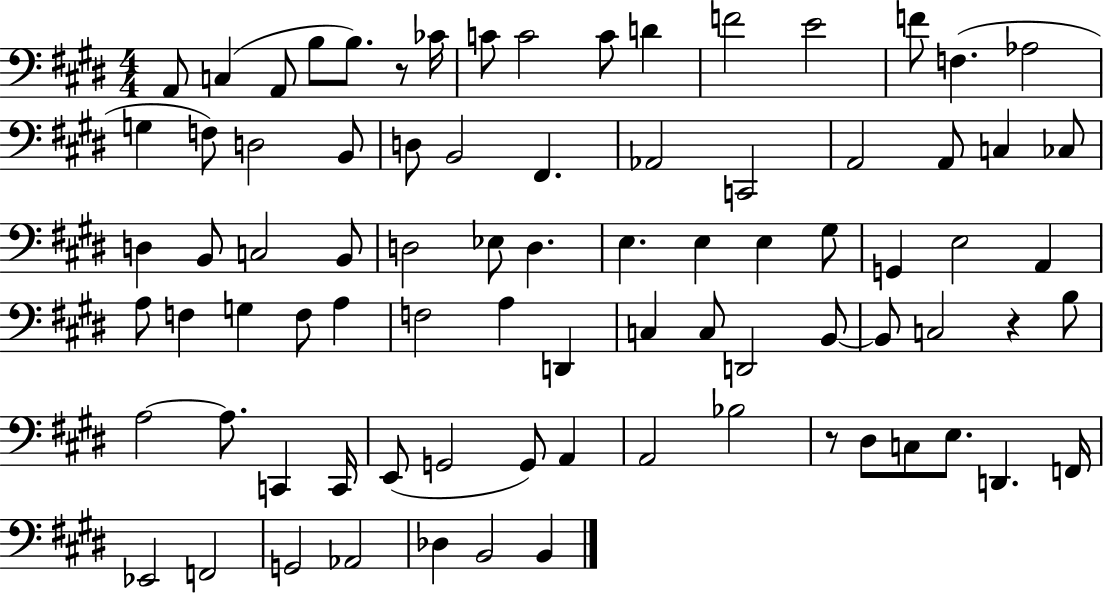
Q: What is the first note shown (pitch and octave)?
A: A2